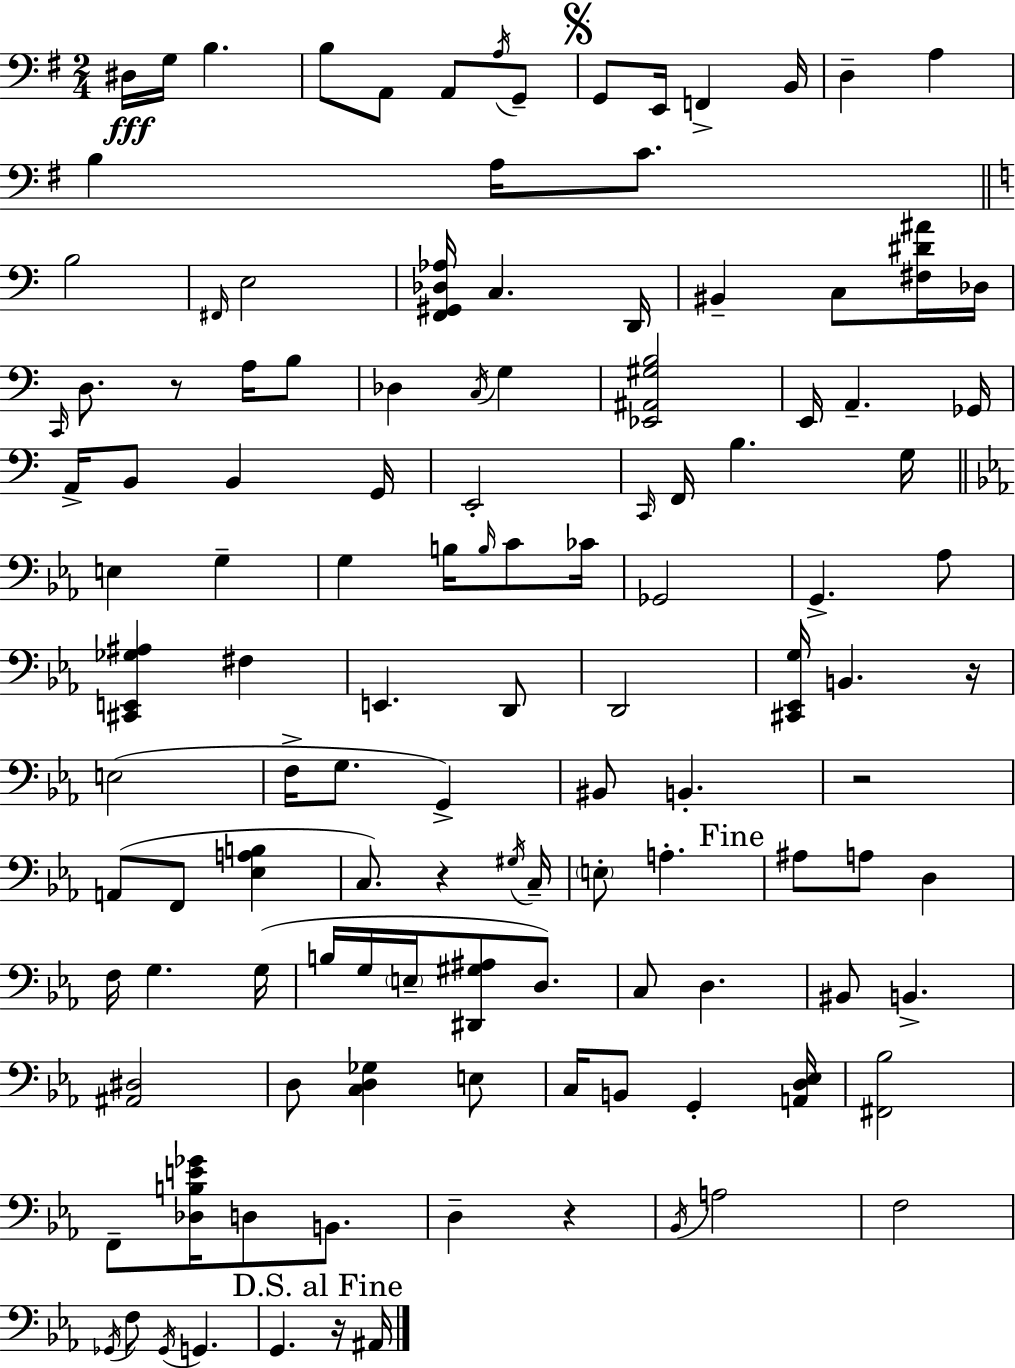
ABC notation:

X:1
T:
M:2/4
L:1/8
K:Em clef=bass
!fff!^D,/2 G,/2 B,3 | B, A,, A,, {/A,/2} !tenuto!G,, !segno!| G,, E,,/2 !accent!=F,,2 B,,/2 | !tenuto!D,2 A,2 |
B,2 A,/2 C3/2 ||
K:Am clef=bass
B,4 | {^F,,/2} E,4 | [F,,^G,,_D,_A,]/2 C,3 =D,,/2 | !tenuto!^B,,2 C, [^F,^D^A]/2 _D,/2 |
{C,,/2} D,3/2 z A,/2 B, | _D,2 {/C,/2} G,2 | [_E,,^A,,^G,B,]4 | E,,/2 !tenuto!A,,3 _G,,/2 |
!accent!A,,/2 B,, B,,2 G,,/2 | .E,,4 | {C,,/2} F,,/2 B,3 G,/2 ||
K:Cm clef=bass
=E,2 !tenuto!G,2 | G,2 =B,/2 {=B,/2} C _C/2 | _G,,4 | !accent!G,,3 A, |
[^C,,=E,,_G,^A,]2 ^F,2 | =E,,3 D,, | D,,4 | [^C,,E,,G,]/2 =B,,3 z/2 |
(=E,4 | !accent!F,/2 G,3/2 !accent!G,,2) | ^B,, .=B,,3 | z4 |
(=A,, F,, [E,=A,=B,]2 | C,3/2) z2 {/^G,/2} !tenuto!C,/2 | .=E, .=A,3 "^Fine"| ^A, =A, D,2 |
F,/2 G,3 (G,/2 | =B,/2 G,/2 !tenuto!=E,/2 [^D,,^G,^A,] =D,3/2) | C, D,3 | ^B,, !accent!=B,,3 |
[^A,,^D,]4 | D, [C,D,_G,]2 =E, | C,/2 =B,, .G,,2 [=A,,D,E,]/2 | [^F,,B,]4 |
!tenuto!F,, [_D,=B,=E_G]/2 =D, =B,,3/2 | !tenuto!D,2 z2 | {/B,,/2} =A,4 | F,4 |
{/_G,,/2} F, {/_G,,/2} =G,,3 | G,,3 z/2 ^A,,/2 "^D.S. al Fine"|]